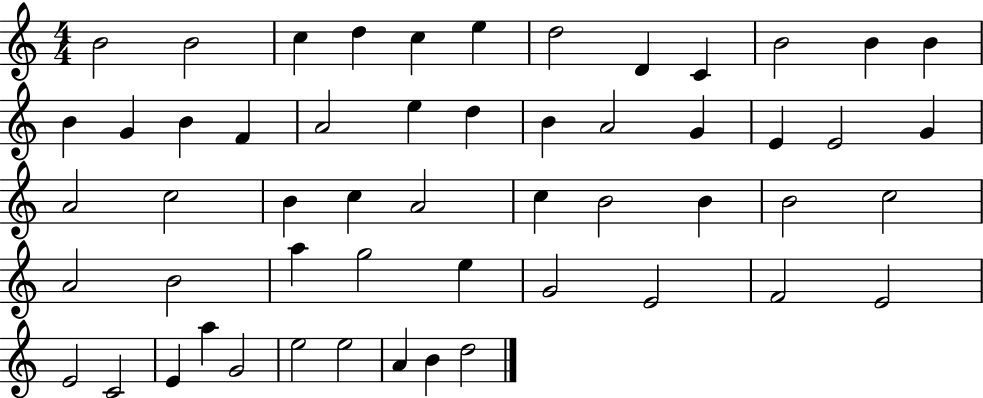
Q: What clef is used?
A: treble